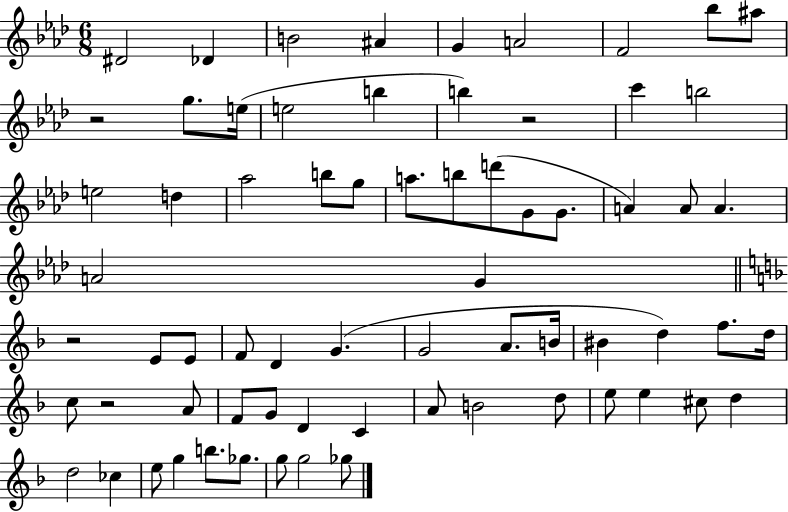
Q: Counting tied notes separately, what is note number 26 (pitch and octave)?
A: G4